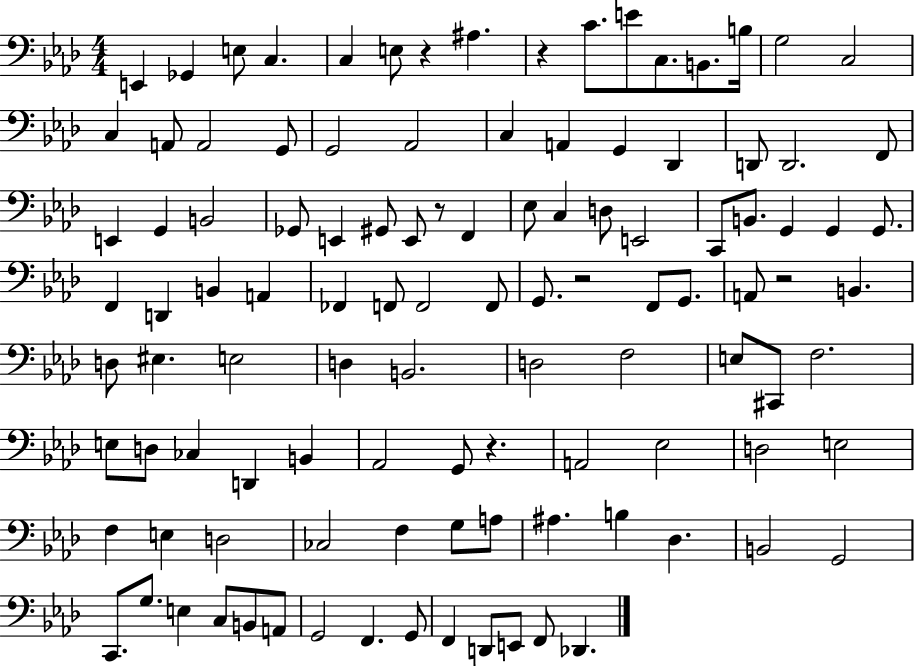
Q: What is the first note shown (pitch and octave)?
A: E2